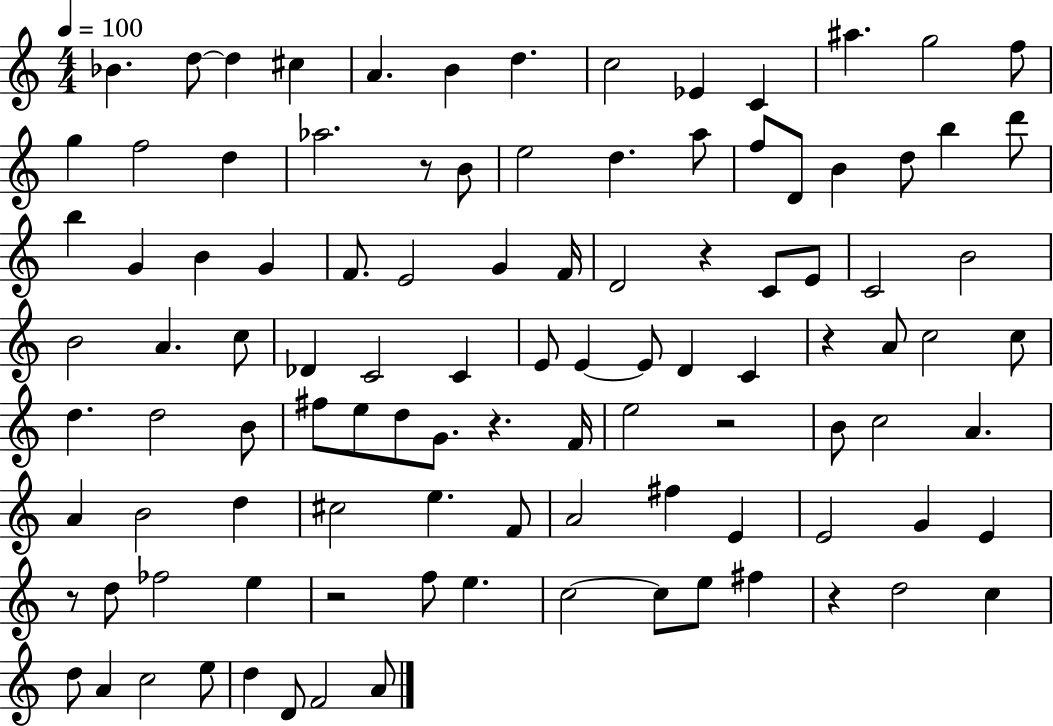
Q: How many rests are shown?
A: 8